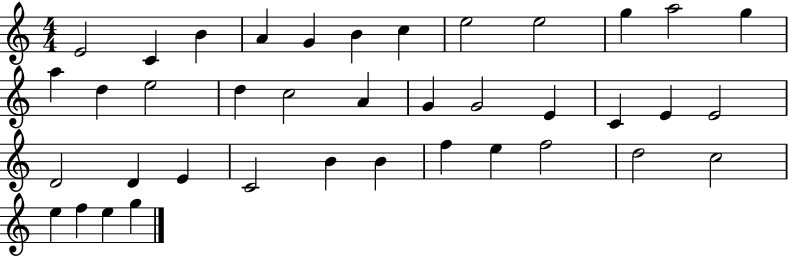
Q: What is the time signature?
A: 4/4